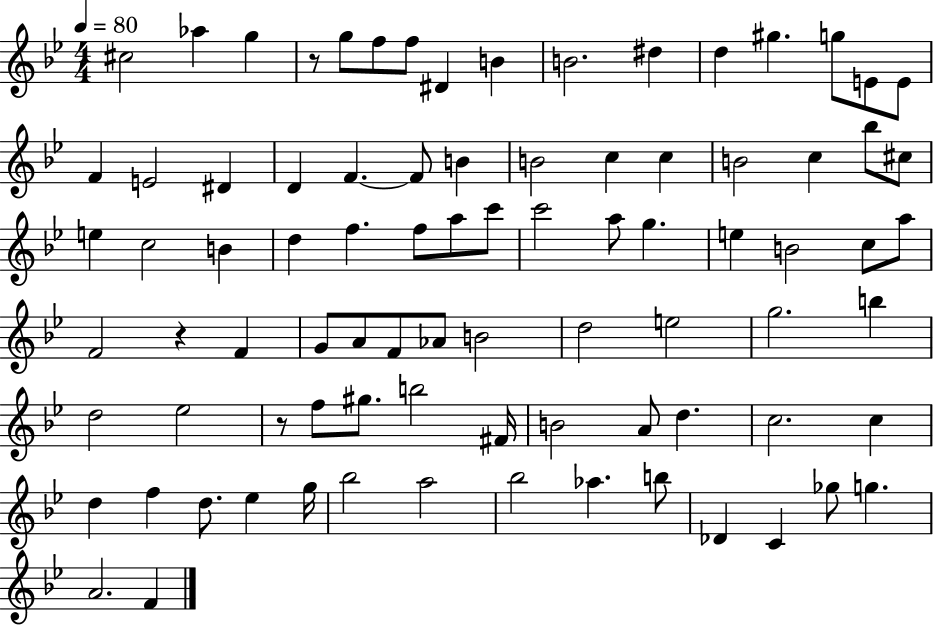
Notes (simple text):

C#5/h Ab5/q G5/q R/e G5/e F5/e F5/e D#4/q B4/q B4/h. D#5/q D5/q G#5/q. G5/e E4/e E4/e F4/q E4/h D#4/q D4/q F4/q. F4/e B4/q B4/h C5/q C5/q B4/h C5/q Bb5/e C#5/e E5/q C5/h B4/q D5/q F5/q. F5/e A5/e C6/e C6/h A5/e G5/q. E5/q B4/h C5/e A5/e F4/h R/q F4/q G4/e A4/e F4/e Ab4/e B4/h D5/h E5/h G5/h. B5/q D5/h Eb5/h R/e F5/e G#5/e. B5/h F#4/s B4/h A4/e D5/q. C5/h. C5/q D5/q F5/q D5/e. Eb5/q G5/s Bb5/h A5/h Bb5/h Ab5/q. B5/e Db4/q C4/q Gb5/e G5/q. A4/h. F4/q